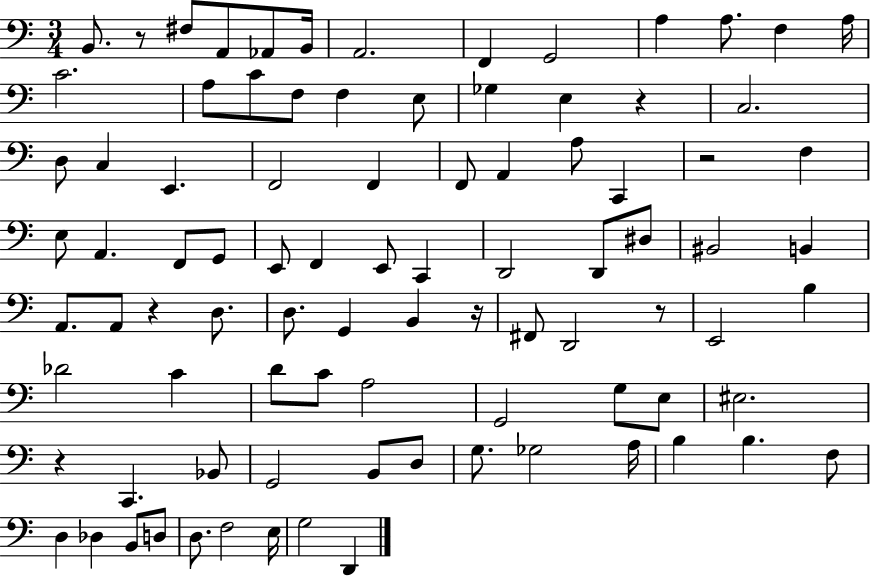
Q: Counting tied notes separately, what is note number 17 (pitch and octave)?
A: F3